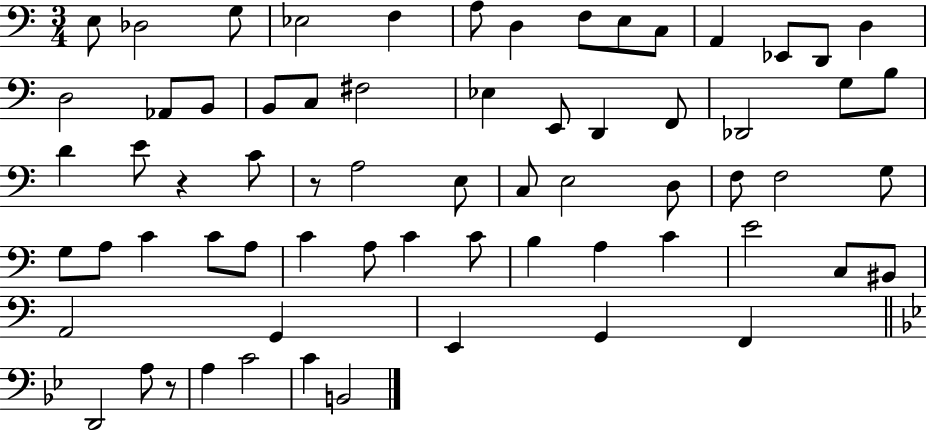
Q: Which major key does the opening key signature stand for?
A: C major